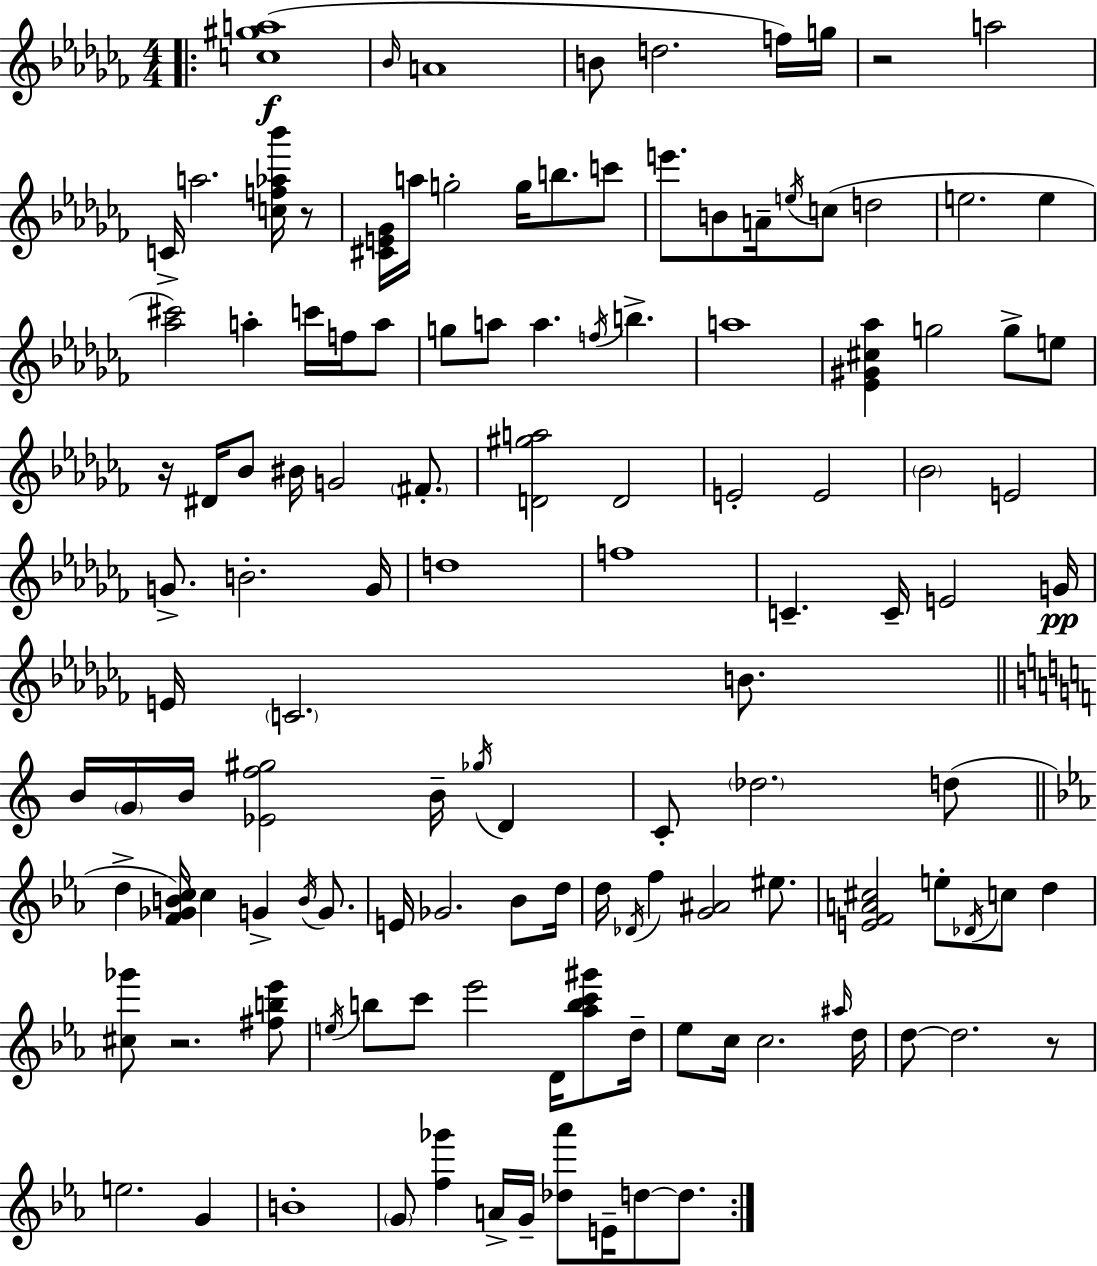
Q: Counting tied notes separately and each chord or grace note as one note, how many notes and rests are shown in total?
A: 125